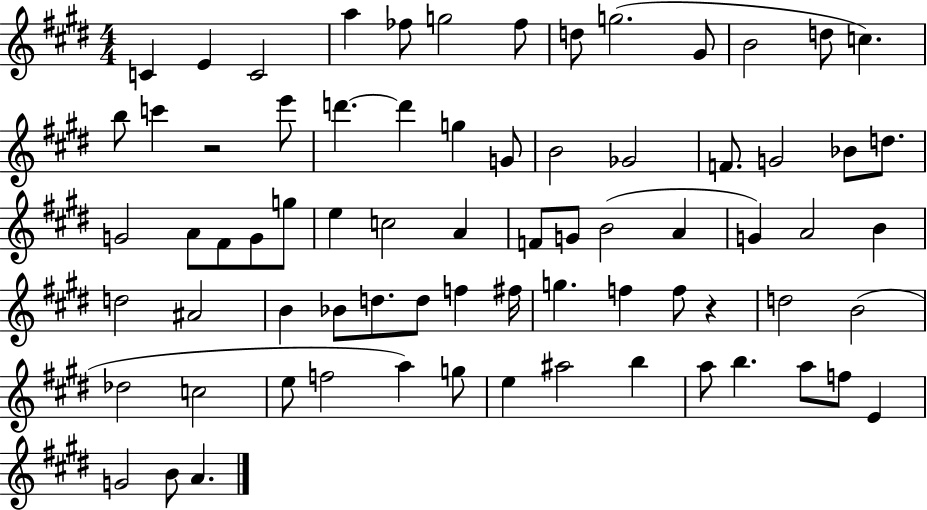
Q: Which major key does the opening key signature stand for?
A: E major